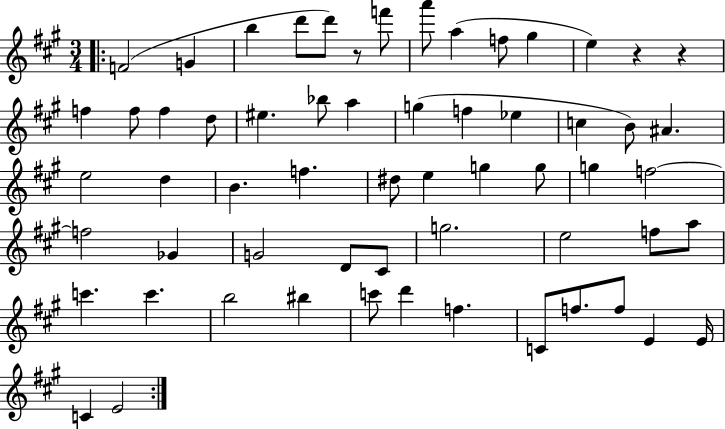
{
  \clef treble
  \numericTimeSignature
  \time 3/4
  \key a \major
  \repeat volta 2 { \bar ".|:" f'2( g'4 | b''4 d'''8 d'''8) r8 f'''8 | a'''8 a''4( f''8 gis''4 | e''4) r4 r4 | \break f''4 f''8 f''4 d''8 | eis''4. bes''8 a''4 | g''4( f''4 ees''4 | c''4 b'8) ais'4. | \break e''2 d''4 | b'4. f''4. | dis''8 e''4 g''4 g''8 | g''4 f''2~ | \break f''2 ges'4 | g'2 d'8 cis'8 | g''2. | e''2 f''8 a''8 | \break c'''4. c'''4. | b''2 bis''4 | c'''8 d'''4 f''4. | c'8 f''8. f''8 e'4 e'16 | \break c'4 e'2 | }
}